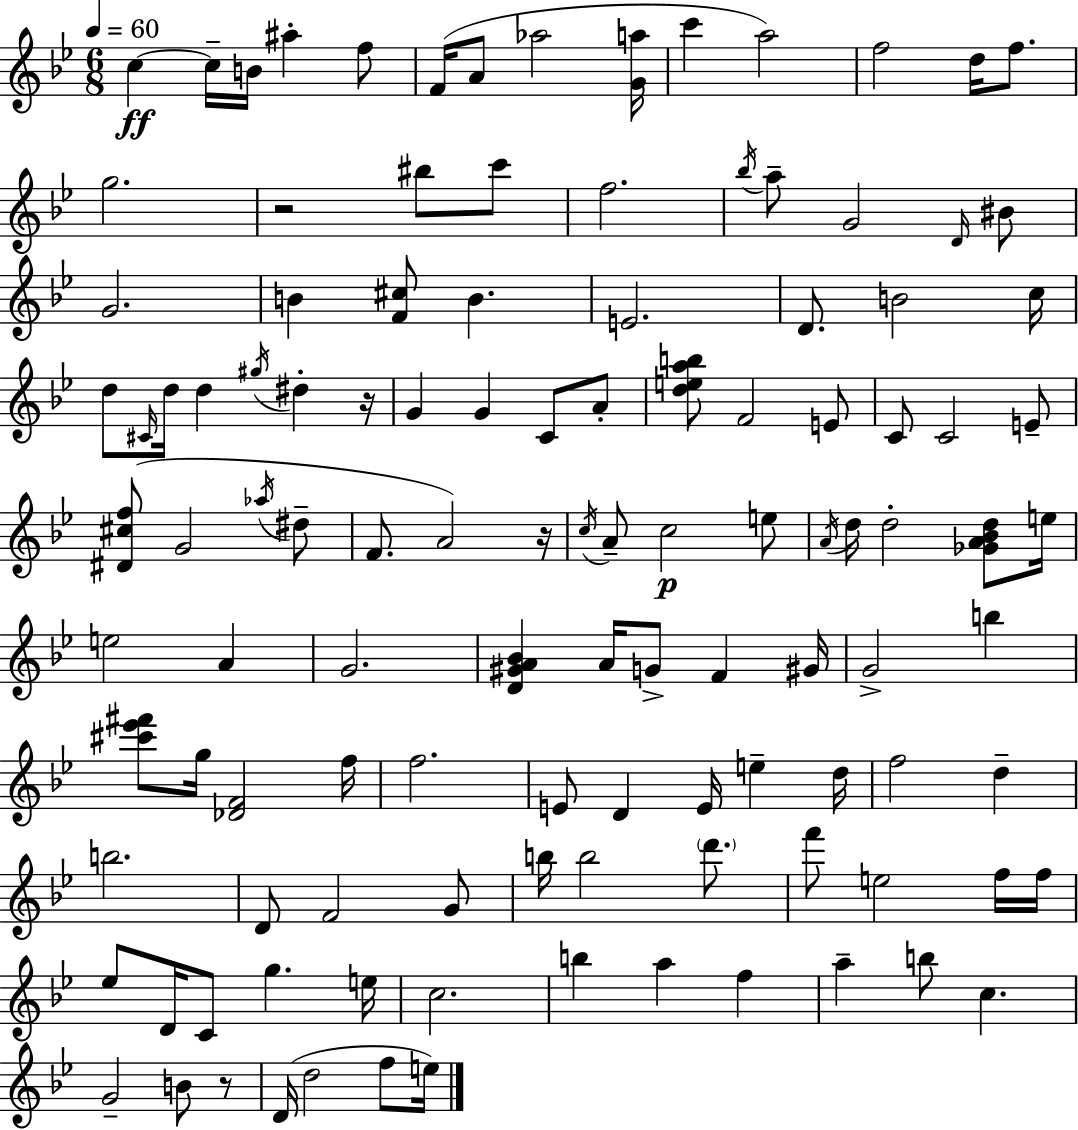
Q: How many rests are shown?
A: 4